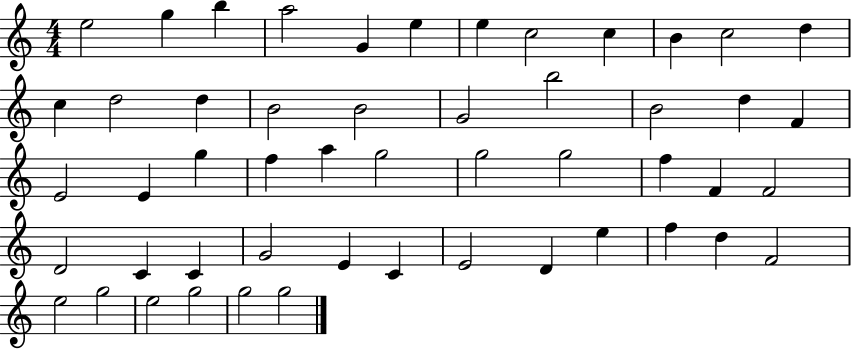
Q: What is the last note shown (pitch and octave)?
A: G5